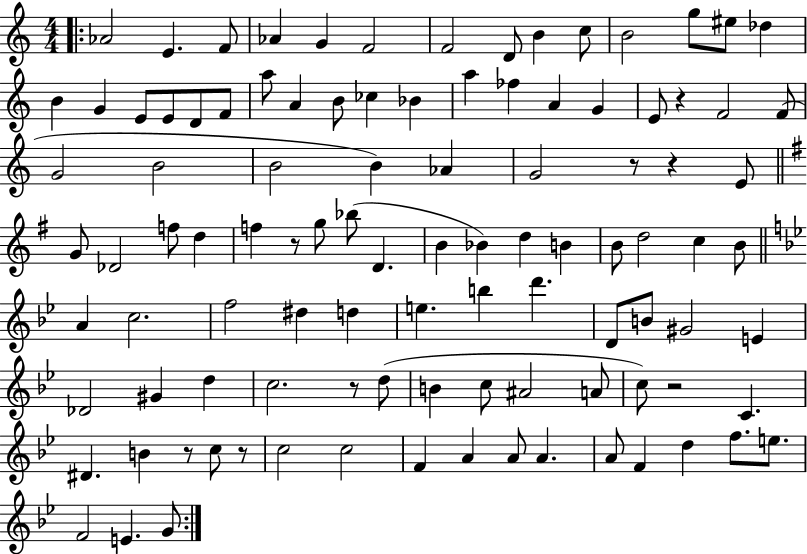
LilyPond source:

{
  \clef treble
  \numericTimeSignature
  \time 4/4
  \key c \major
  \repeat volta 2 { \bar ".|:" aes'2 e'4. f'8 | aes'4 g'4 f'2 | f'2 d'8 b'4 c''8 | b'2 g''8 eis''8 des''4 | \break b'4 g'4 e'8 e'8 d'8 f'8 | a''8 a'4 b'8 ces''4 bes'4 | a''4 fes''4 a'4 g'4 | e'8 r4 f'2 f'8( | \break g'2 b'2 | b'2 b'4) aes'4 | g'2 r8 r4 e'8 | \bar "||" \break \key e \minor g'8 des'2 f''8 d''4 | f''4 r8 g''8 bes''8( d'4. | b'4 bes'4) d''4 b'4 | b'8 d''2 c''4 b'8 | \break \bar "||" \break \key g \minor a'4 c''2. | f''2 dis''4 d''4 | e''4. b''4 d'''4. | d'8 b'8 gis'2 e'4 | \break des'2 gis'4 d''4 | c''2. r8 d''8( | b'4 c''8 ais'2 a'8 | c''8) r2 c'4. | \break dis'4. b'4 r8 c''8 r8 | c''2 c''2 | f'4 a'4 a'8 a'4. | a'8 f'4 d''4 f''8. e''8. | \break f'2 e'4. g'8 | }
}